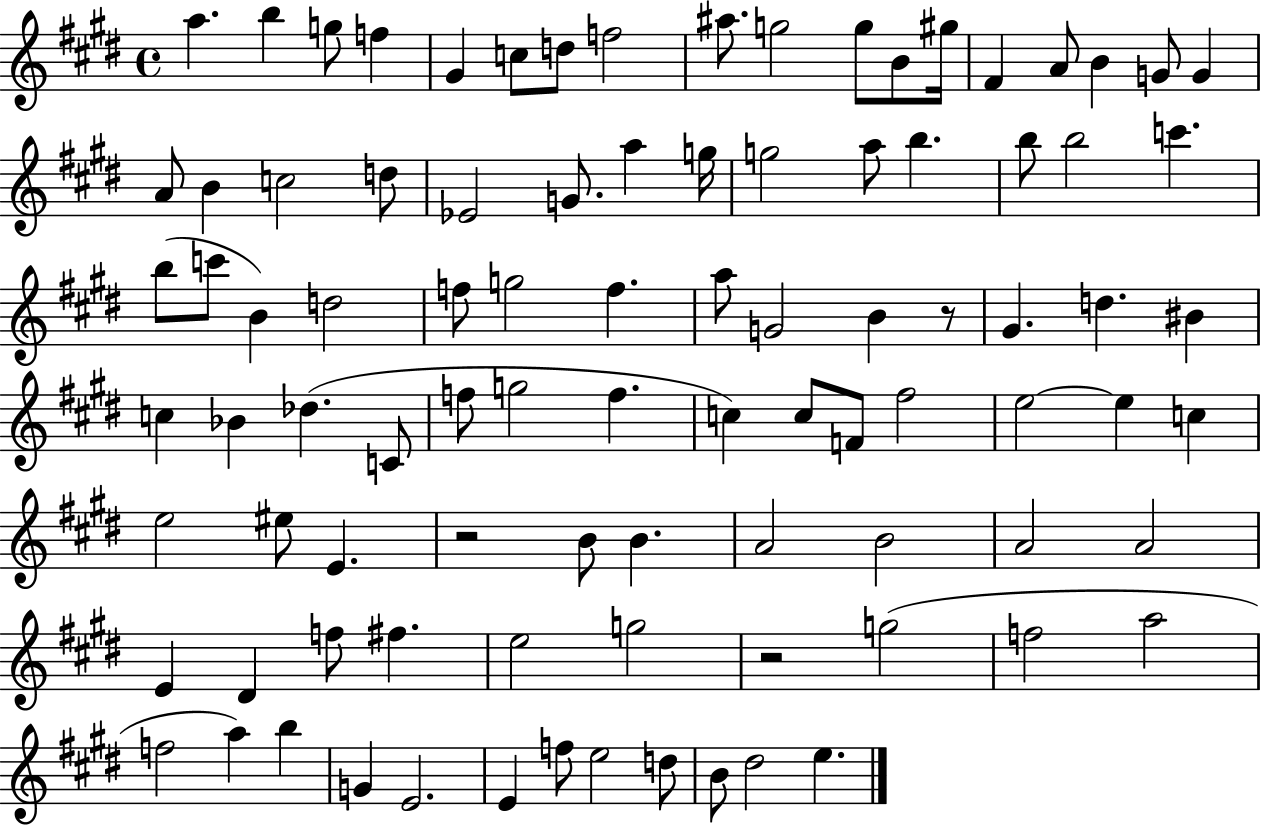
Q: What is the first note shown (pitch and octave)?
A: A5